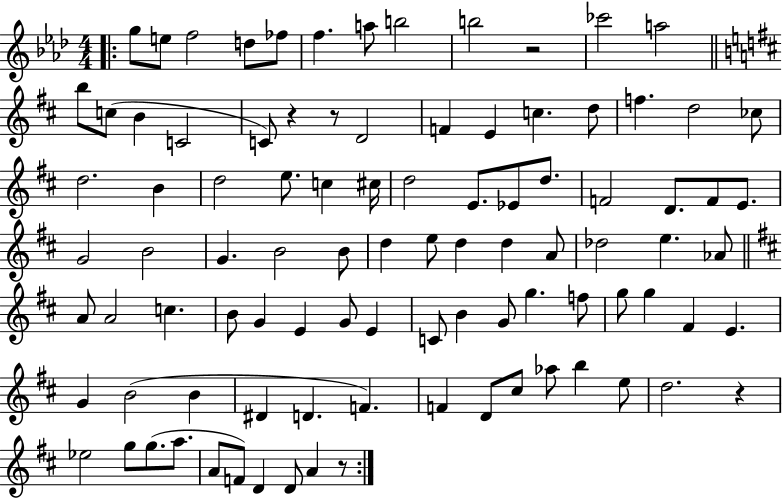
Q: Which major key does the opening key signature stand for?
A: Ab major